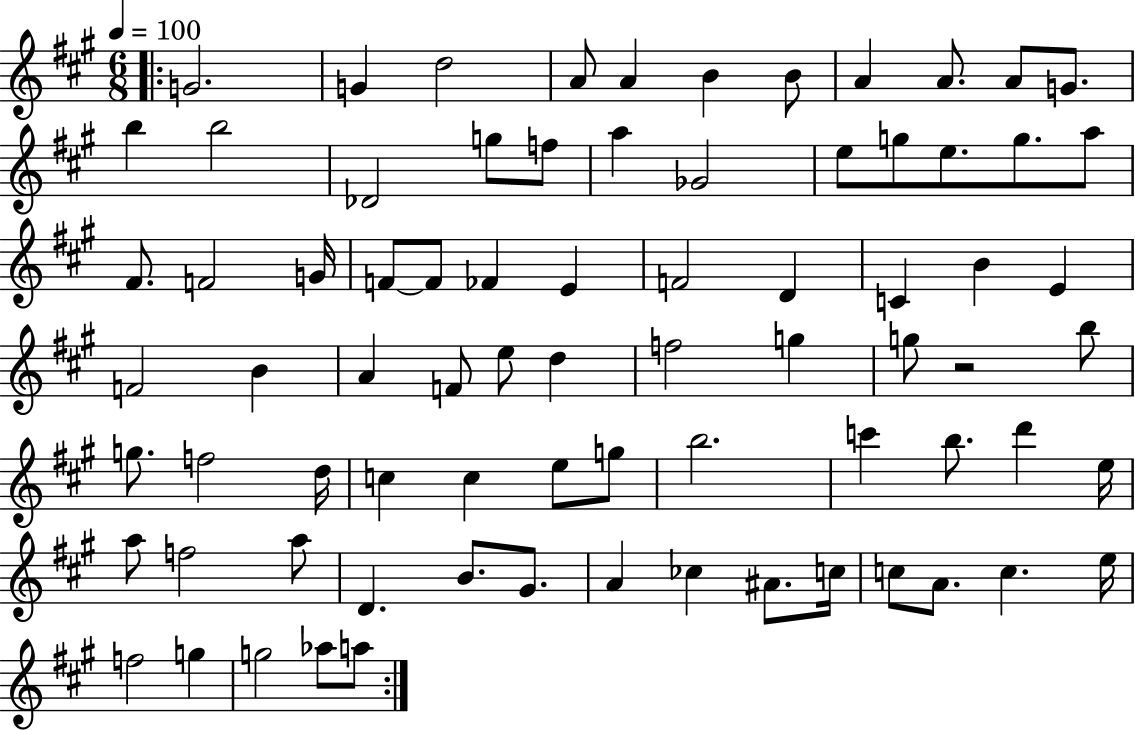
{
  \clef treble
  \numericTimeSignature
  \time 6/8
  \key a \major
  \tempo 4 = 100
  \repeat volta 2 { \bar ".|:" g'2. | g'4 d''2 | a'8 a'4 b'4 b'8 | a'4 a'8. a'8 g'8. | \break b''4 b''2 | des'2 g''8 f''8 | a''4 ges'2 | e''8 g''8 e''8. g''8. a''8 | \break fis'8. f'2 g'16 | f'8~ f'8 fes'4 e'4 | f'2 d'4 | c'4 b'4 e'4 | \break f'2 b'4 | a'4 f'8 e''8 d''4 | f''2 g''4 | g''8 r2 b''8 | \break g''8. f''2 d''16 | c''4 c''4 e''8 g''8 | b''2. | c'''4 b''8. d'''4 e''16 | \break a''8 f''2 a''8 | d'4. b'8. gis'8. | a'4 ces''4 ais'8. c''16 | c''8 a'8. c''4. e''16 | \break f''2 g''4 | g''2 aes''8 a''8 | }
}